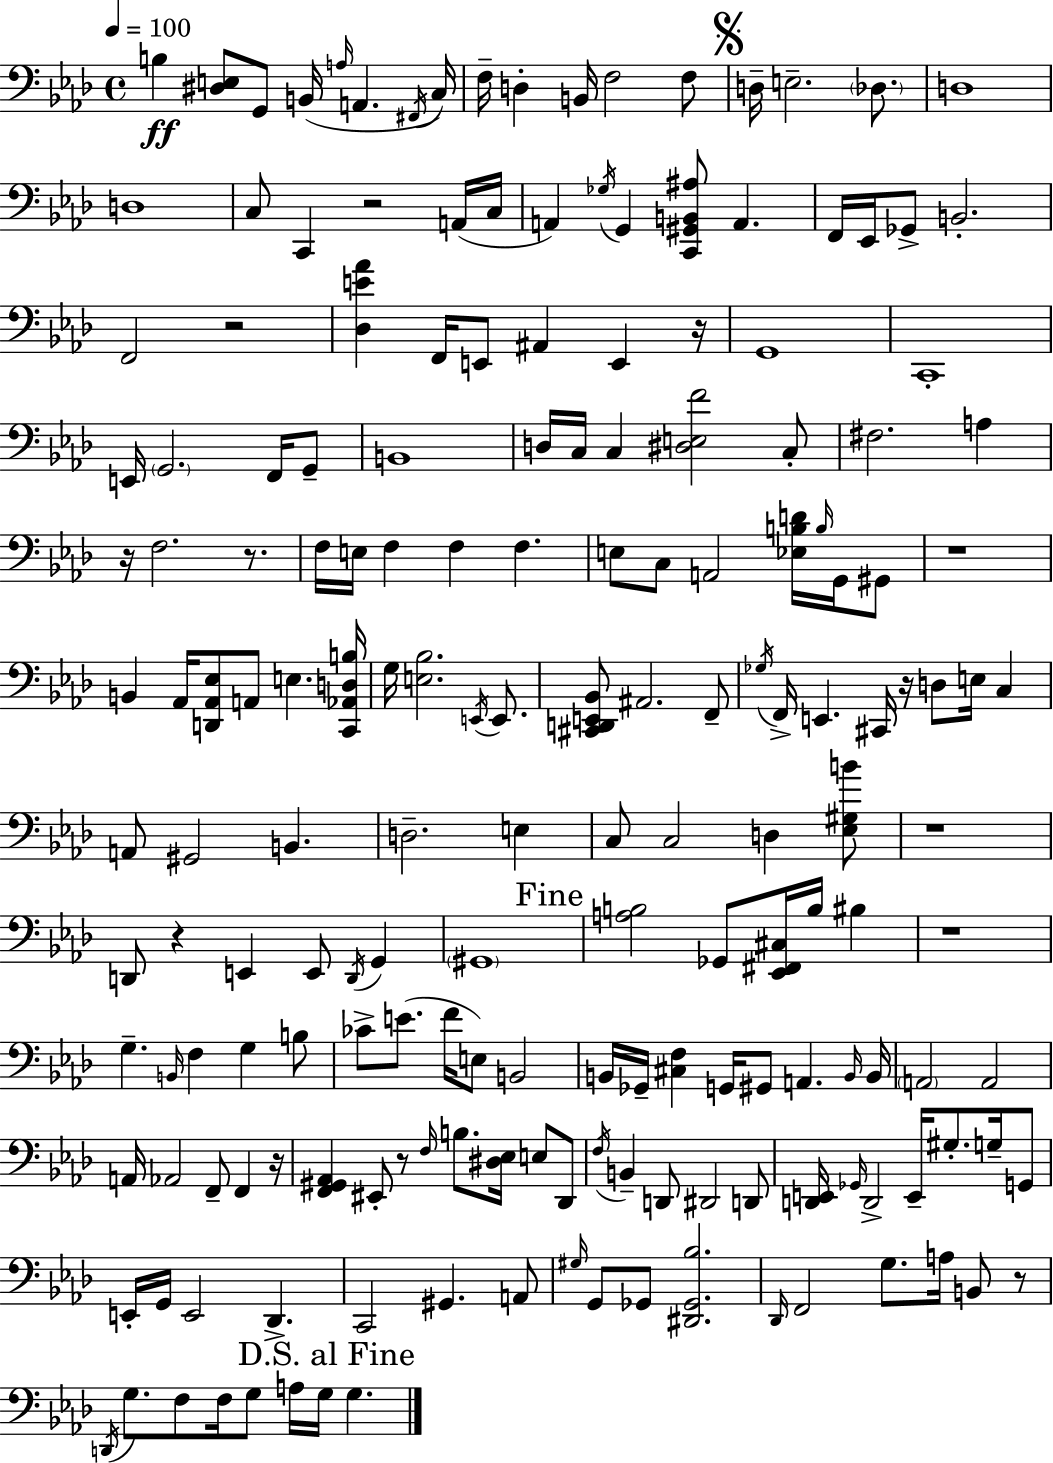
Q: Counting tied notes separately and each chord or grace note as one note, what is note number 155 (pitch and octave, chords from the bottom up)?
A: G#3